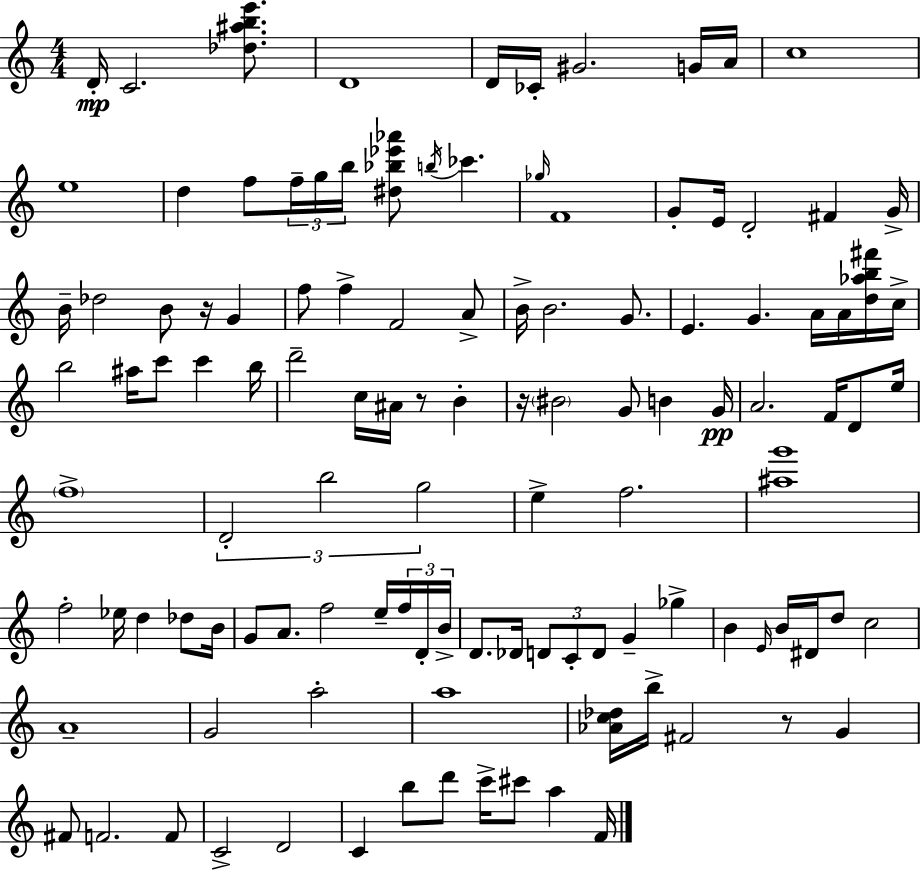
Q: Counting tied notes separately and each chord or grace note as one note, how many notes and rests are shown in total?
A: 116